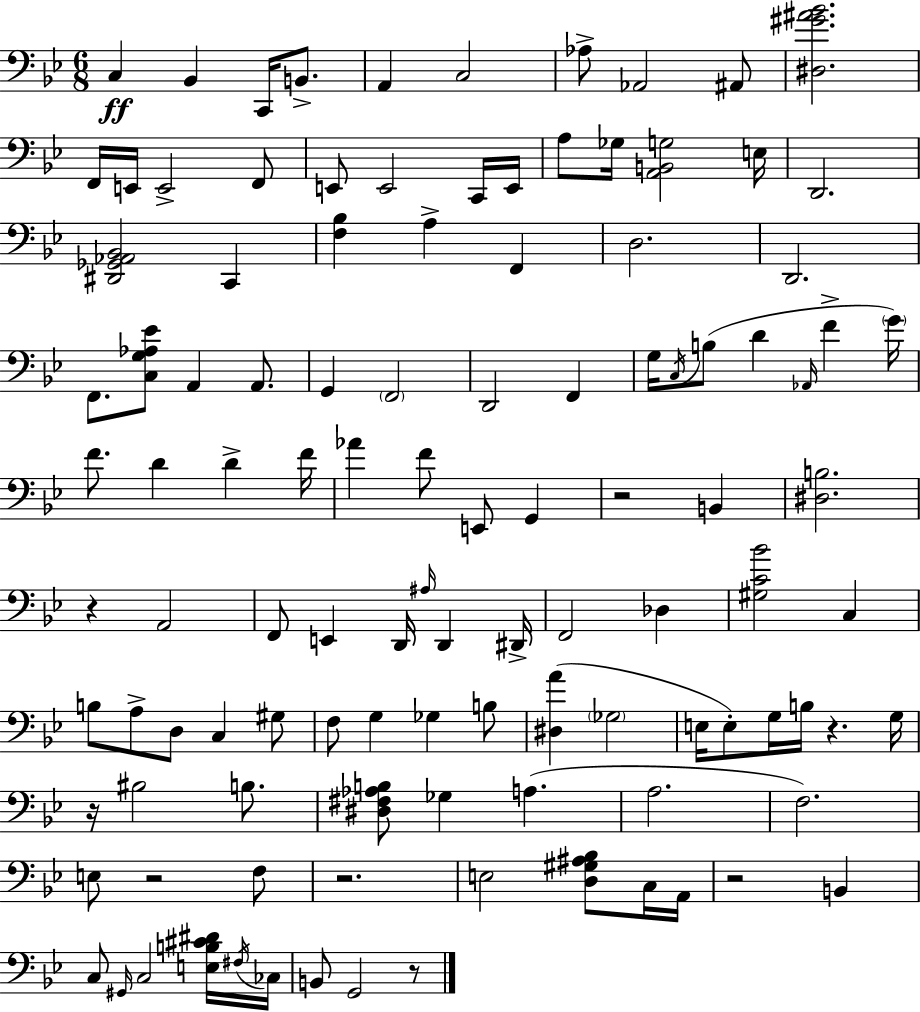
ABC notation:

X:1
T:
M:6/8
L:1/8
K:Bb clef=bass
!ff!C,2 B,,2 C,,/2 !accent!=B,,3/2 | A,,2 C,4 | !accent!_A, _A,,4 ^A,, | [^D,^G^AB]6 |
F,,/2 =E,,/2 !accent!=E,,4 F,, | =E,, =E,,4 C,,/2 =E,,/2 | A, _G,/2 [A,,=B,,=G,]4 =E,/2 | D,,6 |
[^D,,_G,,_A,,B,,]4 C,,2 | [F,B,]2 !accent!A,2 F,,2 | D,6 | D,,6 |
F,,3/2 [C,G,_A,E] =A,,2 =A,,3/2 | G,,2 F,,4 | D,,4 F,,2 | G,/2 {/C,/2} (=B, D2 {_A,,/2} !accent!F2 G/2) |
F3/2 D2 !accent!D2 F/2 | _A2 F =E,, G,,2 | z4 =B,,2 | [^D,=B,]6 |
z2 A,,4 | F,, =E,,2 D,,/2 {^A,/2} D,,2 !accent!^D,,/2 | F,,4 _D,2 | [^G,CB]4 C,2 |
=B, !accent!A, D, C,2 ^G, | F, G,2 _G,2 =B, | ([^D,A]2 _G,4 | =E,/2 .=E,) G,/2 =B,/2 z3 G,/2 |
z/2 ^B,4 =B,3/2 | [^D,^F,_A,=B,] _G,2 (=A,3 | A,6 | F,6) |
=E, z4 F, | z6 | =E,4 [D,^G,^A,B,] C,/2 =A,,/2 | z4 =B,,2 |
C, {^G,,/2} C,4 [=E,=B,^C^D]/2 {/^F,/2} _C,/2 | =B,, G,,4 z |]